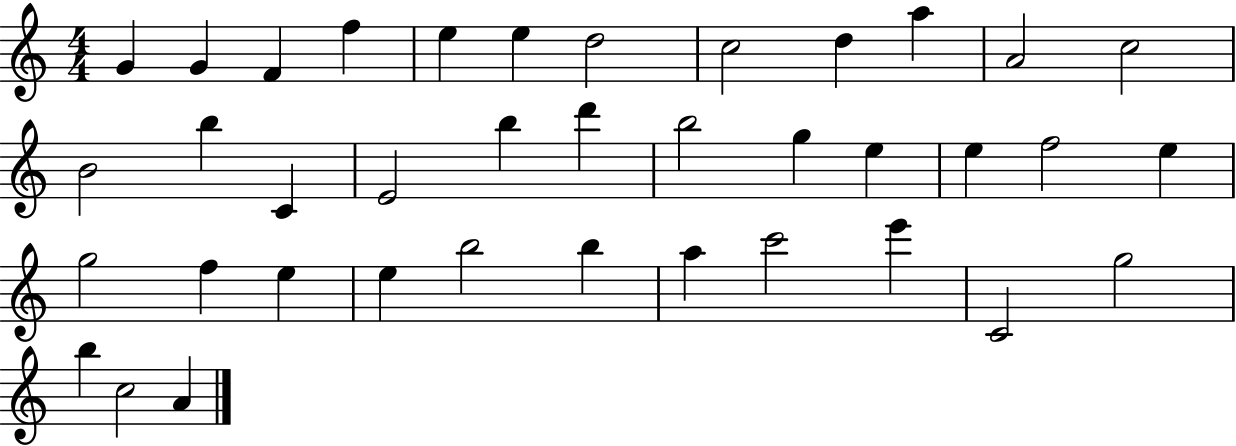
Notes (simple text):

G4/q G4/q F4/q F5/q E5/q E5/q D5/h C5/h D5/q A5/q A4/h C5/h B4/h B5/q C4/q E4/h B5/q D6/q B5/h G5/q E5/q E5/q F5/h E5/q G5/h F5/q E5/q E5/q B5/h B5/q A5/q C6/h E6/q C4/h G5/h B5/q C5/h A4/q